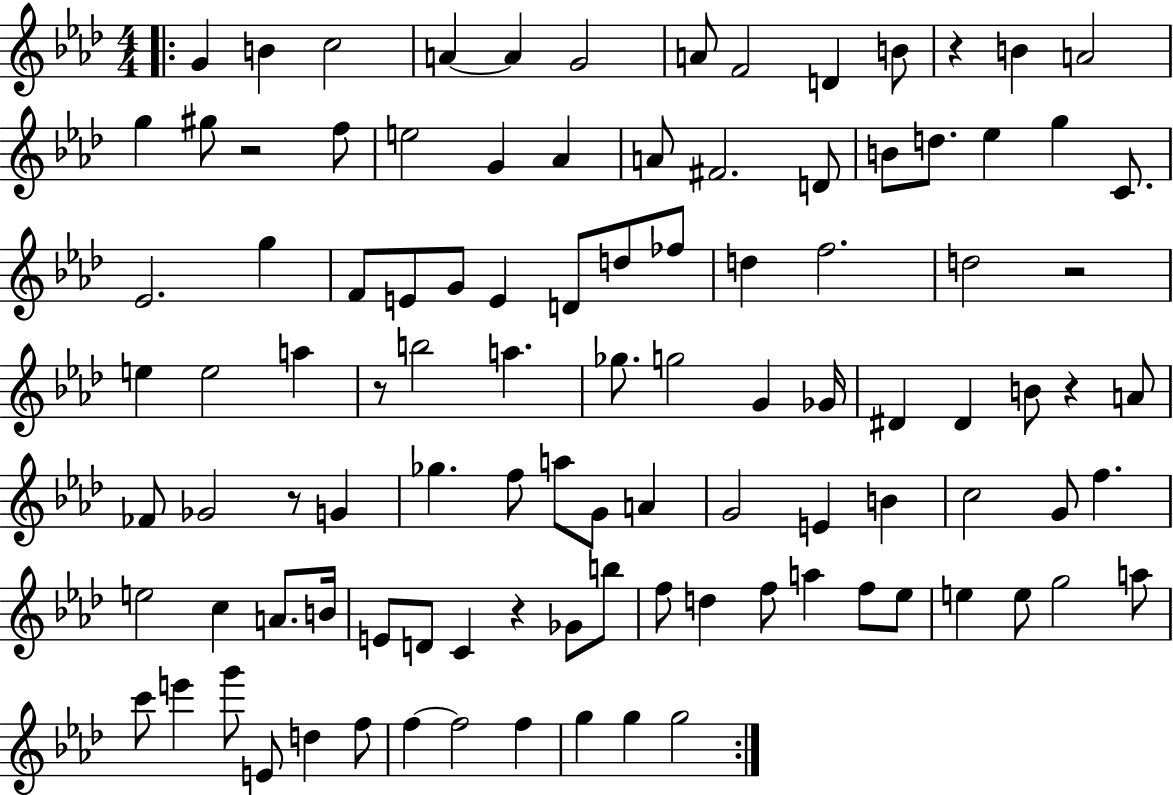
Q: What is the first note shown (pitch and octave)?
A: G4